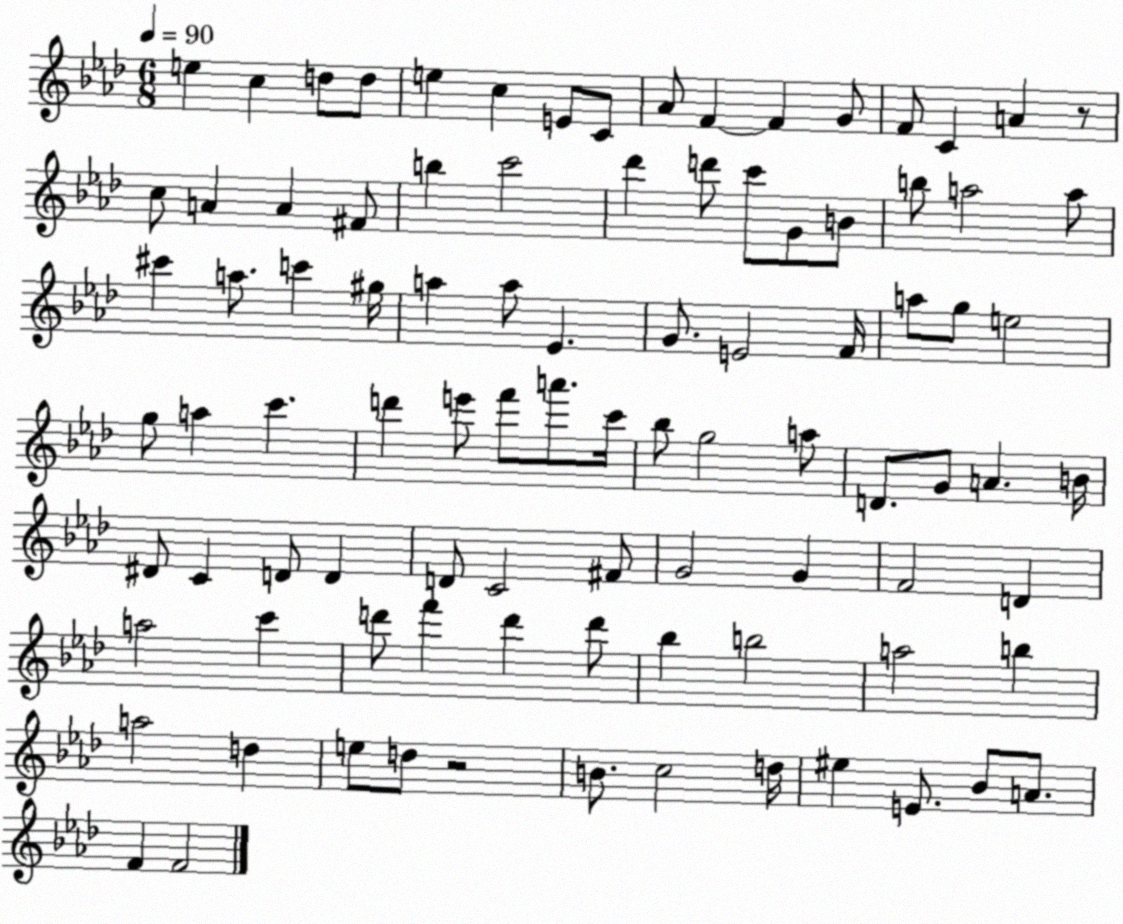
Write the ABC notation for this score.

X:1
T:
M:6/8
L:1/8
Q:1/4=90
K:Ab
=e2 c2 =d =d | =e2 c2 =E C | A F2- F2 G | F C2 =A2 z |
c =A2 =A2 ^F | =b2 c'4 | d'2 =d' c' G =B | =b =a4 =a |
^c'2 =a3/2 =c'2 ^g/2 | =a2 =a E3 | G3/2 =E4 F/2 | =a g =e4 |
g =a2 c'3 | =d'2 =e' f' =a'3/2 c'/2 | b g4 =a | =D3/2 G =A3 =B/2 |
^D C2 =D =D2 | =D C4 ^F | G4 G2 | F4 =D2 |
=a4 c'2 | =d' f'2 =d'2 =d' | b2 =b4 | =a4 =b2 |
=a4 =d2 | =e =d z4 | =B3/2 c4 =d/2 | ^e2 =E3/2 B =A3/2 |
F2 F4 |]